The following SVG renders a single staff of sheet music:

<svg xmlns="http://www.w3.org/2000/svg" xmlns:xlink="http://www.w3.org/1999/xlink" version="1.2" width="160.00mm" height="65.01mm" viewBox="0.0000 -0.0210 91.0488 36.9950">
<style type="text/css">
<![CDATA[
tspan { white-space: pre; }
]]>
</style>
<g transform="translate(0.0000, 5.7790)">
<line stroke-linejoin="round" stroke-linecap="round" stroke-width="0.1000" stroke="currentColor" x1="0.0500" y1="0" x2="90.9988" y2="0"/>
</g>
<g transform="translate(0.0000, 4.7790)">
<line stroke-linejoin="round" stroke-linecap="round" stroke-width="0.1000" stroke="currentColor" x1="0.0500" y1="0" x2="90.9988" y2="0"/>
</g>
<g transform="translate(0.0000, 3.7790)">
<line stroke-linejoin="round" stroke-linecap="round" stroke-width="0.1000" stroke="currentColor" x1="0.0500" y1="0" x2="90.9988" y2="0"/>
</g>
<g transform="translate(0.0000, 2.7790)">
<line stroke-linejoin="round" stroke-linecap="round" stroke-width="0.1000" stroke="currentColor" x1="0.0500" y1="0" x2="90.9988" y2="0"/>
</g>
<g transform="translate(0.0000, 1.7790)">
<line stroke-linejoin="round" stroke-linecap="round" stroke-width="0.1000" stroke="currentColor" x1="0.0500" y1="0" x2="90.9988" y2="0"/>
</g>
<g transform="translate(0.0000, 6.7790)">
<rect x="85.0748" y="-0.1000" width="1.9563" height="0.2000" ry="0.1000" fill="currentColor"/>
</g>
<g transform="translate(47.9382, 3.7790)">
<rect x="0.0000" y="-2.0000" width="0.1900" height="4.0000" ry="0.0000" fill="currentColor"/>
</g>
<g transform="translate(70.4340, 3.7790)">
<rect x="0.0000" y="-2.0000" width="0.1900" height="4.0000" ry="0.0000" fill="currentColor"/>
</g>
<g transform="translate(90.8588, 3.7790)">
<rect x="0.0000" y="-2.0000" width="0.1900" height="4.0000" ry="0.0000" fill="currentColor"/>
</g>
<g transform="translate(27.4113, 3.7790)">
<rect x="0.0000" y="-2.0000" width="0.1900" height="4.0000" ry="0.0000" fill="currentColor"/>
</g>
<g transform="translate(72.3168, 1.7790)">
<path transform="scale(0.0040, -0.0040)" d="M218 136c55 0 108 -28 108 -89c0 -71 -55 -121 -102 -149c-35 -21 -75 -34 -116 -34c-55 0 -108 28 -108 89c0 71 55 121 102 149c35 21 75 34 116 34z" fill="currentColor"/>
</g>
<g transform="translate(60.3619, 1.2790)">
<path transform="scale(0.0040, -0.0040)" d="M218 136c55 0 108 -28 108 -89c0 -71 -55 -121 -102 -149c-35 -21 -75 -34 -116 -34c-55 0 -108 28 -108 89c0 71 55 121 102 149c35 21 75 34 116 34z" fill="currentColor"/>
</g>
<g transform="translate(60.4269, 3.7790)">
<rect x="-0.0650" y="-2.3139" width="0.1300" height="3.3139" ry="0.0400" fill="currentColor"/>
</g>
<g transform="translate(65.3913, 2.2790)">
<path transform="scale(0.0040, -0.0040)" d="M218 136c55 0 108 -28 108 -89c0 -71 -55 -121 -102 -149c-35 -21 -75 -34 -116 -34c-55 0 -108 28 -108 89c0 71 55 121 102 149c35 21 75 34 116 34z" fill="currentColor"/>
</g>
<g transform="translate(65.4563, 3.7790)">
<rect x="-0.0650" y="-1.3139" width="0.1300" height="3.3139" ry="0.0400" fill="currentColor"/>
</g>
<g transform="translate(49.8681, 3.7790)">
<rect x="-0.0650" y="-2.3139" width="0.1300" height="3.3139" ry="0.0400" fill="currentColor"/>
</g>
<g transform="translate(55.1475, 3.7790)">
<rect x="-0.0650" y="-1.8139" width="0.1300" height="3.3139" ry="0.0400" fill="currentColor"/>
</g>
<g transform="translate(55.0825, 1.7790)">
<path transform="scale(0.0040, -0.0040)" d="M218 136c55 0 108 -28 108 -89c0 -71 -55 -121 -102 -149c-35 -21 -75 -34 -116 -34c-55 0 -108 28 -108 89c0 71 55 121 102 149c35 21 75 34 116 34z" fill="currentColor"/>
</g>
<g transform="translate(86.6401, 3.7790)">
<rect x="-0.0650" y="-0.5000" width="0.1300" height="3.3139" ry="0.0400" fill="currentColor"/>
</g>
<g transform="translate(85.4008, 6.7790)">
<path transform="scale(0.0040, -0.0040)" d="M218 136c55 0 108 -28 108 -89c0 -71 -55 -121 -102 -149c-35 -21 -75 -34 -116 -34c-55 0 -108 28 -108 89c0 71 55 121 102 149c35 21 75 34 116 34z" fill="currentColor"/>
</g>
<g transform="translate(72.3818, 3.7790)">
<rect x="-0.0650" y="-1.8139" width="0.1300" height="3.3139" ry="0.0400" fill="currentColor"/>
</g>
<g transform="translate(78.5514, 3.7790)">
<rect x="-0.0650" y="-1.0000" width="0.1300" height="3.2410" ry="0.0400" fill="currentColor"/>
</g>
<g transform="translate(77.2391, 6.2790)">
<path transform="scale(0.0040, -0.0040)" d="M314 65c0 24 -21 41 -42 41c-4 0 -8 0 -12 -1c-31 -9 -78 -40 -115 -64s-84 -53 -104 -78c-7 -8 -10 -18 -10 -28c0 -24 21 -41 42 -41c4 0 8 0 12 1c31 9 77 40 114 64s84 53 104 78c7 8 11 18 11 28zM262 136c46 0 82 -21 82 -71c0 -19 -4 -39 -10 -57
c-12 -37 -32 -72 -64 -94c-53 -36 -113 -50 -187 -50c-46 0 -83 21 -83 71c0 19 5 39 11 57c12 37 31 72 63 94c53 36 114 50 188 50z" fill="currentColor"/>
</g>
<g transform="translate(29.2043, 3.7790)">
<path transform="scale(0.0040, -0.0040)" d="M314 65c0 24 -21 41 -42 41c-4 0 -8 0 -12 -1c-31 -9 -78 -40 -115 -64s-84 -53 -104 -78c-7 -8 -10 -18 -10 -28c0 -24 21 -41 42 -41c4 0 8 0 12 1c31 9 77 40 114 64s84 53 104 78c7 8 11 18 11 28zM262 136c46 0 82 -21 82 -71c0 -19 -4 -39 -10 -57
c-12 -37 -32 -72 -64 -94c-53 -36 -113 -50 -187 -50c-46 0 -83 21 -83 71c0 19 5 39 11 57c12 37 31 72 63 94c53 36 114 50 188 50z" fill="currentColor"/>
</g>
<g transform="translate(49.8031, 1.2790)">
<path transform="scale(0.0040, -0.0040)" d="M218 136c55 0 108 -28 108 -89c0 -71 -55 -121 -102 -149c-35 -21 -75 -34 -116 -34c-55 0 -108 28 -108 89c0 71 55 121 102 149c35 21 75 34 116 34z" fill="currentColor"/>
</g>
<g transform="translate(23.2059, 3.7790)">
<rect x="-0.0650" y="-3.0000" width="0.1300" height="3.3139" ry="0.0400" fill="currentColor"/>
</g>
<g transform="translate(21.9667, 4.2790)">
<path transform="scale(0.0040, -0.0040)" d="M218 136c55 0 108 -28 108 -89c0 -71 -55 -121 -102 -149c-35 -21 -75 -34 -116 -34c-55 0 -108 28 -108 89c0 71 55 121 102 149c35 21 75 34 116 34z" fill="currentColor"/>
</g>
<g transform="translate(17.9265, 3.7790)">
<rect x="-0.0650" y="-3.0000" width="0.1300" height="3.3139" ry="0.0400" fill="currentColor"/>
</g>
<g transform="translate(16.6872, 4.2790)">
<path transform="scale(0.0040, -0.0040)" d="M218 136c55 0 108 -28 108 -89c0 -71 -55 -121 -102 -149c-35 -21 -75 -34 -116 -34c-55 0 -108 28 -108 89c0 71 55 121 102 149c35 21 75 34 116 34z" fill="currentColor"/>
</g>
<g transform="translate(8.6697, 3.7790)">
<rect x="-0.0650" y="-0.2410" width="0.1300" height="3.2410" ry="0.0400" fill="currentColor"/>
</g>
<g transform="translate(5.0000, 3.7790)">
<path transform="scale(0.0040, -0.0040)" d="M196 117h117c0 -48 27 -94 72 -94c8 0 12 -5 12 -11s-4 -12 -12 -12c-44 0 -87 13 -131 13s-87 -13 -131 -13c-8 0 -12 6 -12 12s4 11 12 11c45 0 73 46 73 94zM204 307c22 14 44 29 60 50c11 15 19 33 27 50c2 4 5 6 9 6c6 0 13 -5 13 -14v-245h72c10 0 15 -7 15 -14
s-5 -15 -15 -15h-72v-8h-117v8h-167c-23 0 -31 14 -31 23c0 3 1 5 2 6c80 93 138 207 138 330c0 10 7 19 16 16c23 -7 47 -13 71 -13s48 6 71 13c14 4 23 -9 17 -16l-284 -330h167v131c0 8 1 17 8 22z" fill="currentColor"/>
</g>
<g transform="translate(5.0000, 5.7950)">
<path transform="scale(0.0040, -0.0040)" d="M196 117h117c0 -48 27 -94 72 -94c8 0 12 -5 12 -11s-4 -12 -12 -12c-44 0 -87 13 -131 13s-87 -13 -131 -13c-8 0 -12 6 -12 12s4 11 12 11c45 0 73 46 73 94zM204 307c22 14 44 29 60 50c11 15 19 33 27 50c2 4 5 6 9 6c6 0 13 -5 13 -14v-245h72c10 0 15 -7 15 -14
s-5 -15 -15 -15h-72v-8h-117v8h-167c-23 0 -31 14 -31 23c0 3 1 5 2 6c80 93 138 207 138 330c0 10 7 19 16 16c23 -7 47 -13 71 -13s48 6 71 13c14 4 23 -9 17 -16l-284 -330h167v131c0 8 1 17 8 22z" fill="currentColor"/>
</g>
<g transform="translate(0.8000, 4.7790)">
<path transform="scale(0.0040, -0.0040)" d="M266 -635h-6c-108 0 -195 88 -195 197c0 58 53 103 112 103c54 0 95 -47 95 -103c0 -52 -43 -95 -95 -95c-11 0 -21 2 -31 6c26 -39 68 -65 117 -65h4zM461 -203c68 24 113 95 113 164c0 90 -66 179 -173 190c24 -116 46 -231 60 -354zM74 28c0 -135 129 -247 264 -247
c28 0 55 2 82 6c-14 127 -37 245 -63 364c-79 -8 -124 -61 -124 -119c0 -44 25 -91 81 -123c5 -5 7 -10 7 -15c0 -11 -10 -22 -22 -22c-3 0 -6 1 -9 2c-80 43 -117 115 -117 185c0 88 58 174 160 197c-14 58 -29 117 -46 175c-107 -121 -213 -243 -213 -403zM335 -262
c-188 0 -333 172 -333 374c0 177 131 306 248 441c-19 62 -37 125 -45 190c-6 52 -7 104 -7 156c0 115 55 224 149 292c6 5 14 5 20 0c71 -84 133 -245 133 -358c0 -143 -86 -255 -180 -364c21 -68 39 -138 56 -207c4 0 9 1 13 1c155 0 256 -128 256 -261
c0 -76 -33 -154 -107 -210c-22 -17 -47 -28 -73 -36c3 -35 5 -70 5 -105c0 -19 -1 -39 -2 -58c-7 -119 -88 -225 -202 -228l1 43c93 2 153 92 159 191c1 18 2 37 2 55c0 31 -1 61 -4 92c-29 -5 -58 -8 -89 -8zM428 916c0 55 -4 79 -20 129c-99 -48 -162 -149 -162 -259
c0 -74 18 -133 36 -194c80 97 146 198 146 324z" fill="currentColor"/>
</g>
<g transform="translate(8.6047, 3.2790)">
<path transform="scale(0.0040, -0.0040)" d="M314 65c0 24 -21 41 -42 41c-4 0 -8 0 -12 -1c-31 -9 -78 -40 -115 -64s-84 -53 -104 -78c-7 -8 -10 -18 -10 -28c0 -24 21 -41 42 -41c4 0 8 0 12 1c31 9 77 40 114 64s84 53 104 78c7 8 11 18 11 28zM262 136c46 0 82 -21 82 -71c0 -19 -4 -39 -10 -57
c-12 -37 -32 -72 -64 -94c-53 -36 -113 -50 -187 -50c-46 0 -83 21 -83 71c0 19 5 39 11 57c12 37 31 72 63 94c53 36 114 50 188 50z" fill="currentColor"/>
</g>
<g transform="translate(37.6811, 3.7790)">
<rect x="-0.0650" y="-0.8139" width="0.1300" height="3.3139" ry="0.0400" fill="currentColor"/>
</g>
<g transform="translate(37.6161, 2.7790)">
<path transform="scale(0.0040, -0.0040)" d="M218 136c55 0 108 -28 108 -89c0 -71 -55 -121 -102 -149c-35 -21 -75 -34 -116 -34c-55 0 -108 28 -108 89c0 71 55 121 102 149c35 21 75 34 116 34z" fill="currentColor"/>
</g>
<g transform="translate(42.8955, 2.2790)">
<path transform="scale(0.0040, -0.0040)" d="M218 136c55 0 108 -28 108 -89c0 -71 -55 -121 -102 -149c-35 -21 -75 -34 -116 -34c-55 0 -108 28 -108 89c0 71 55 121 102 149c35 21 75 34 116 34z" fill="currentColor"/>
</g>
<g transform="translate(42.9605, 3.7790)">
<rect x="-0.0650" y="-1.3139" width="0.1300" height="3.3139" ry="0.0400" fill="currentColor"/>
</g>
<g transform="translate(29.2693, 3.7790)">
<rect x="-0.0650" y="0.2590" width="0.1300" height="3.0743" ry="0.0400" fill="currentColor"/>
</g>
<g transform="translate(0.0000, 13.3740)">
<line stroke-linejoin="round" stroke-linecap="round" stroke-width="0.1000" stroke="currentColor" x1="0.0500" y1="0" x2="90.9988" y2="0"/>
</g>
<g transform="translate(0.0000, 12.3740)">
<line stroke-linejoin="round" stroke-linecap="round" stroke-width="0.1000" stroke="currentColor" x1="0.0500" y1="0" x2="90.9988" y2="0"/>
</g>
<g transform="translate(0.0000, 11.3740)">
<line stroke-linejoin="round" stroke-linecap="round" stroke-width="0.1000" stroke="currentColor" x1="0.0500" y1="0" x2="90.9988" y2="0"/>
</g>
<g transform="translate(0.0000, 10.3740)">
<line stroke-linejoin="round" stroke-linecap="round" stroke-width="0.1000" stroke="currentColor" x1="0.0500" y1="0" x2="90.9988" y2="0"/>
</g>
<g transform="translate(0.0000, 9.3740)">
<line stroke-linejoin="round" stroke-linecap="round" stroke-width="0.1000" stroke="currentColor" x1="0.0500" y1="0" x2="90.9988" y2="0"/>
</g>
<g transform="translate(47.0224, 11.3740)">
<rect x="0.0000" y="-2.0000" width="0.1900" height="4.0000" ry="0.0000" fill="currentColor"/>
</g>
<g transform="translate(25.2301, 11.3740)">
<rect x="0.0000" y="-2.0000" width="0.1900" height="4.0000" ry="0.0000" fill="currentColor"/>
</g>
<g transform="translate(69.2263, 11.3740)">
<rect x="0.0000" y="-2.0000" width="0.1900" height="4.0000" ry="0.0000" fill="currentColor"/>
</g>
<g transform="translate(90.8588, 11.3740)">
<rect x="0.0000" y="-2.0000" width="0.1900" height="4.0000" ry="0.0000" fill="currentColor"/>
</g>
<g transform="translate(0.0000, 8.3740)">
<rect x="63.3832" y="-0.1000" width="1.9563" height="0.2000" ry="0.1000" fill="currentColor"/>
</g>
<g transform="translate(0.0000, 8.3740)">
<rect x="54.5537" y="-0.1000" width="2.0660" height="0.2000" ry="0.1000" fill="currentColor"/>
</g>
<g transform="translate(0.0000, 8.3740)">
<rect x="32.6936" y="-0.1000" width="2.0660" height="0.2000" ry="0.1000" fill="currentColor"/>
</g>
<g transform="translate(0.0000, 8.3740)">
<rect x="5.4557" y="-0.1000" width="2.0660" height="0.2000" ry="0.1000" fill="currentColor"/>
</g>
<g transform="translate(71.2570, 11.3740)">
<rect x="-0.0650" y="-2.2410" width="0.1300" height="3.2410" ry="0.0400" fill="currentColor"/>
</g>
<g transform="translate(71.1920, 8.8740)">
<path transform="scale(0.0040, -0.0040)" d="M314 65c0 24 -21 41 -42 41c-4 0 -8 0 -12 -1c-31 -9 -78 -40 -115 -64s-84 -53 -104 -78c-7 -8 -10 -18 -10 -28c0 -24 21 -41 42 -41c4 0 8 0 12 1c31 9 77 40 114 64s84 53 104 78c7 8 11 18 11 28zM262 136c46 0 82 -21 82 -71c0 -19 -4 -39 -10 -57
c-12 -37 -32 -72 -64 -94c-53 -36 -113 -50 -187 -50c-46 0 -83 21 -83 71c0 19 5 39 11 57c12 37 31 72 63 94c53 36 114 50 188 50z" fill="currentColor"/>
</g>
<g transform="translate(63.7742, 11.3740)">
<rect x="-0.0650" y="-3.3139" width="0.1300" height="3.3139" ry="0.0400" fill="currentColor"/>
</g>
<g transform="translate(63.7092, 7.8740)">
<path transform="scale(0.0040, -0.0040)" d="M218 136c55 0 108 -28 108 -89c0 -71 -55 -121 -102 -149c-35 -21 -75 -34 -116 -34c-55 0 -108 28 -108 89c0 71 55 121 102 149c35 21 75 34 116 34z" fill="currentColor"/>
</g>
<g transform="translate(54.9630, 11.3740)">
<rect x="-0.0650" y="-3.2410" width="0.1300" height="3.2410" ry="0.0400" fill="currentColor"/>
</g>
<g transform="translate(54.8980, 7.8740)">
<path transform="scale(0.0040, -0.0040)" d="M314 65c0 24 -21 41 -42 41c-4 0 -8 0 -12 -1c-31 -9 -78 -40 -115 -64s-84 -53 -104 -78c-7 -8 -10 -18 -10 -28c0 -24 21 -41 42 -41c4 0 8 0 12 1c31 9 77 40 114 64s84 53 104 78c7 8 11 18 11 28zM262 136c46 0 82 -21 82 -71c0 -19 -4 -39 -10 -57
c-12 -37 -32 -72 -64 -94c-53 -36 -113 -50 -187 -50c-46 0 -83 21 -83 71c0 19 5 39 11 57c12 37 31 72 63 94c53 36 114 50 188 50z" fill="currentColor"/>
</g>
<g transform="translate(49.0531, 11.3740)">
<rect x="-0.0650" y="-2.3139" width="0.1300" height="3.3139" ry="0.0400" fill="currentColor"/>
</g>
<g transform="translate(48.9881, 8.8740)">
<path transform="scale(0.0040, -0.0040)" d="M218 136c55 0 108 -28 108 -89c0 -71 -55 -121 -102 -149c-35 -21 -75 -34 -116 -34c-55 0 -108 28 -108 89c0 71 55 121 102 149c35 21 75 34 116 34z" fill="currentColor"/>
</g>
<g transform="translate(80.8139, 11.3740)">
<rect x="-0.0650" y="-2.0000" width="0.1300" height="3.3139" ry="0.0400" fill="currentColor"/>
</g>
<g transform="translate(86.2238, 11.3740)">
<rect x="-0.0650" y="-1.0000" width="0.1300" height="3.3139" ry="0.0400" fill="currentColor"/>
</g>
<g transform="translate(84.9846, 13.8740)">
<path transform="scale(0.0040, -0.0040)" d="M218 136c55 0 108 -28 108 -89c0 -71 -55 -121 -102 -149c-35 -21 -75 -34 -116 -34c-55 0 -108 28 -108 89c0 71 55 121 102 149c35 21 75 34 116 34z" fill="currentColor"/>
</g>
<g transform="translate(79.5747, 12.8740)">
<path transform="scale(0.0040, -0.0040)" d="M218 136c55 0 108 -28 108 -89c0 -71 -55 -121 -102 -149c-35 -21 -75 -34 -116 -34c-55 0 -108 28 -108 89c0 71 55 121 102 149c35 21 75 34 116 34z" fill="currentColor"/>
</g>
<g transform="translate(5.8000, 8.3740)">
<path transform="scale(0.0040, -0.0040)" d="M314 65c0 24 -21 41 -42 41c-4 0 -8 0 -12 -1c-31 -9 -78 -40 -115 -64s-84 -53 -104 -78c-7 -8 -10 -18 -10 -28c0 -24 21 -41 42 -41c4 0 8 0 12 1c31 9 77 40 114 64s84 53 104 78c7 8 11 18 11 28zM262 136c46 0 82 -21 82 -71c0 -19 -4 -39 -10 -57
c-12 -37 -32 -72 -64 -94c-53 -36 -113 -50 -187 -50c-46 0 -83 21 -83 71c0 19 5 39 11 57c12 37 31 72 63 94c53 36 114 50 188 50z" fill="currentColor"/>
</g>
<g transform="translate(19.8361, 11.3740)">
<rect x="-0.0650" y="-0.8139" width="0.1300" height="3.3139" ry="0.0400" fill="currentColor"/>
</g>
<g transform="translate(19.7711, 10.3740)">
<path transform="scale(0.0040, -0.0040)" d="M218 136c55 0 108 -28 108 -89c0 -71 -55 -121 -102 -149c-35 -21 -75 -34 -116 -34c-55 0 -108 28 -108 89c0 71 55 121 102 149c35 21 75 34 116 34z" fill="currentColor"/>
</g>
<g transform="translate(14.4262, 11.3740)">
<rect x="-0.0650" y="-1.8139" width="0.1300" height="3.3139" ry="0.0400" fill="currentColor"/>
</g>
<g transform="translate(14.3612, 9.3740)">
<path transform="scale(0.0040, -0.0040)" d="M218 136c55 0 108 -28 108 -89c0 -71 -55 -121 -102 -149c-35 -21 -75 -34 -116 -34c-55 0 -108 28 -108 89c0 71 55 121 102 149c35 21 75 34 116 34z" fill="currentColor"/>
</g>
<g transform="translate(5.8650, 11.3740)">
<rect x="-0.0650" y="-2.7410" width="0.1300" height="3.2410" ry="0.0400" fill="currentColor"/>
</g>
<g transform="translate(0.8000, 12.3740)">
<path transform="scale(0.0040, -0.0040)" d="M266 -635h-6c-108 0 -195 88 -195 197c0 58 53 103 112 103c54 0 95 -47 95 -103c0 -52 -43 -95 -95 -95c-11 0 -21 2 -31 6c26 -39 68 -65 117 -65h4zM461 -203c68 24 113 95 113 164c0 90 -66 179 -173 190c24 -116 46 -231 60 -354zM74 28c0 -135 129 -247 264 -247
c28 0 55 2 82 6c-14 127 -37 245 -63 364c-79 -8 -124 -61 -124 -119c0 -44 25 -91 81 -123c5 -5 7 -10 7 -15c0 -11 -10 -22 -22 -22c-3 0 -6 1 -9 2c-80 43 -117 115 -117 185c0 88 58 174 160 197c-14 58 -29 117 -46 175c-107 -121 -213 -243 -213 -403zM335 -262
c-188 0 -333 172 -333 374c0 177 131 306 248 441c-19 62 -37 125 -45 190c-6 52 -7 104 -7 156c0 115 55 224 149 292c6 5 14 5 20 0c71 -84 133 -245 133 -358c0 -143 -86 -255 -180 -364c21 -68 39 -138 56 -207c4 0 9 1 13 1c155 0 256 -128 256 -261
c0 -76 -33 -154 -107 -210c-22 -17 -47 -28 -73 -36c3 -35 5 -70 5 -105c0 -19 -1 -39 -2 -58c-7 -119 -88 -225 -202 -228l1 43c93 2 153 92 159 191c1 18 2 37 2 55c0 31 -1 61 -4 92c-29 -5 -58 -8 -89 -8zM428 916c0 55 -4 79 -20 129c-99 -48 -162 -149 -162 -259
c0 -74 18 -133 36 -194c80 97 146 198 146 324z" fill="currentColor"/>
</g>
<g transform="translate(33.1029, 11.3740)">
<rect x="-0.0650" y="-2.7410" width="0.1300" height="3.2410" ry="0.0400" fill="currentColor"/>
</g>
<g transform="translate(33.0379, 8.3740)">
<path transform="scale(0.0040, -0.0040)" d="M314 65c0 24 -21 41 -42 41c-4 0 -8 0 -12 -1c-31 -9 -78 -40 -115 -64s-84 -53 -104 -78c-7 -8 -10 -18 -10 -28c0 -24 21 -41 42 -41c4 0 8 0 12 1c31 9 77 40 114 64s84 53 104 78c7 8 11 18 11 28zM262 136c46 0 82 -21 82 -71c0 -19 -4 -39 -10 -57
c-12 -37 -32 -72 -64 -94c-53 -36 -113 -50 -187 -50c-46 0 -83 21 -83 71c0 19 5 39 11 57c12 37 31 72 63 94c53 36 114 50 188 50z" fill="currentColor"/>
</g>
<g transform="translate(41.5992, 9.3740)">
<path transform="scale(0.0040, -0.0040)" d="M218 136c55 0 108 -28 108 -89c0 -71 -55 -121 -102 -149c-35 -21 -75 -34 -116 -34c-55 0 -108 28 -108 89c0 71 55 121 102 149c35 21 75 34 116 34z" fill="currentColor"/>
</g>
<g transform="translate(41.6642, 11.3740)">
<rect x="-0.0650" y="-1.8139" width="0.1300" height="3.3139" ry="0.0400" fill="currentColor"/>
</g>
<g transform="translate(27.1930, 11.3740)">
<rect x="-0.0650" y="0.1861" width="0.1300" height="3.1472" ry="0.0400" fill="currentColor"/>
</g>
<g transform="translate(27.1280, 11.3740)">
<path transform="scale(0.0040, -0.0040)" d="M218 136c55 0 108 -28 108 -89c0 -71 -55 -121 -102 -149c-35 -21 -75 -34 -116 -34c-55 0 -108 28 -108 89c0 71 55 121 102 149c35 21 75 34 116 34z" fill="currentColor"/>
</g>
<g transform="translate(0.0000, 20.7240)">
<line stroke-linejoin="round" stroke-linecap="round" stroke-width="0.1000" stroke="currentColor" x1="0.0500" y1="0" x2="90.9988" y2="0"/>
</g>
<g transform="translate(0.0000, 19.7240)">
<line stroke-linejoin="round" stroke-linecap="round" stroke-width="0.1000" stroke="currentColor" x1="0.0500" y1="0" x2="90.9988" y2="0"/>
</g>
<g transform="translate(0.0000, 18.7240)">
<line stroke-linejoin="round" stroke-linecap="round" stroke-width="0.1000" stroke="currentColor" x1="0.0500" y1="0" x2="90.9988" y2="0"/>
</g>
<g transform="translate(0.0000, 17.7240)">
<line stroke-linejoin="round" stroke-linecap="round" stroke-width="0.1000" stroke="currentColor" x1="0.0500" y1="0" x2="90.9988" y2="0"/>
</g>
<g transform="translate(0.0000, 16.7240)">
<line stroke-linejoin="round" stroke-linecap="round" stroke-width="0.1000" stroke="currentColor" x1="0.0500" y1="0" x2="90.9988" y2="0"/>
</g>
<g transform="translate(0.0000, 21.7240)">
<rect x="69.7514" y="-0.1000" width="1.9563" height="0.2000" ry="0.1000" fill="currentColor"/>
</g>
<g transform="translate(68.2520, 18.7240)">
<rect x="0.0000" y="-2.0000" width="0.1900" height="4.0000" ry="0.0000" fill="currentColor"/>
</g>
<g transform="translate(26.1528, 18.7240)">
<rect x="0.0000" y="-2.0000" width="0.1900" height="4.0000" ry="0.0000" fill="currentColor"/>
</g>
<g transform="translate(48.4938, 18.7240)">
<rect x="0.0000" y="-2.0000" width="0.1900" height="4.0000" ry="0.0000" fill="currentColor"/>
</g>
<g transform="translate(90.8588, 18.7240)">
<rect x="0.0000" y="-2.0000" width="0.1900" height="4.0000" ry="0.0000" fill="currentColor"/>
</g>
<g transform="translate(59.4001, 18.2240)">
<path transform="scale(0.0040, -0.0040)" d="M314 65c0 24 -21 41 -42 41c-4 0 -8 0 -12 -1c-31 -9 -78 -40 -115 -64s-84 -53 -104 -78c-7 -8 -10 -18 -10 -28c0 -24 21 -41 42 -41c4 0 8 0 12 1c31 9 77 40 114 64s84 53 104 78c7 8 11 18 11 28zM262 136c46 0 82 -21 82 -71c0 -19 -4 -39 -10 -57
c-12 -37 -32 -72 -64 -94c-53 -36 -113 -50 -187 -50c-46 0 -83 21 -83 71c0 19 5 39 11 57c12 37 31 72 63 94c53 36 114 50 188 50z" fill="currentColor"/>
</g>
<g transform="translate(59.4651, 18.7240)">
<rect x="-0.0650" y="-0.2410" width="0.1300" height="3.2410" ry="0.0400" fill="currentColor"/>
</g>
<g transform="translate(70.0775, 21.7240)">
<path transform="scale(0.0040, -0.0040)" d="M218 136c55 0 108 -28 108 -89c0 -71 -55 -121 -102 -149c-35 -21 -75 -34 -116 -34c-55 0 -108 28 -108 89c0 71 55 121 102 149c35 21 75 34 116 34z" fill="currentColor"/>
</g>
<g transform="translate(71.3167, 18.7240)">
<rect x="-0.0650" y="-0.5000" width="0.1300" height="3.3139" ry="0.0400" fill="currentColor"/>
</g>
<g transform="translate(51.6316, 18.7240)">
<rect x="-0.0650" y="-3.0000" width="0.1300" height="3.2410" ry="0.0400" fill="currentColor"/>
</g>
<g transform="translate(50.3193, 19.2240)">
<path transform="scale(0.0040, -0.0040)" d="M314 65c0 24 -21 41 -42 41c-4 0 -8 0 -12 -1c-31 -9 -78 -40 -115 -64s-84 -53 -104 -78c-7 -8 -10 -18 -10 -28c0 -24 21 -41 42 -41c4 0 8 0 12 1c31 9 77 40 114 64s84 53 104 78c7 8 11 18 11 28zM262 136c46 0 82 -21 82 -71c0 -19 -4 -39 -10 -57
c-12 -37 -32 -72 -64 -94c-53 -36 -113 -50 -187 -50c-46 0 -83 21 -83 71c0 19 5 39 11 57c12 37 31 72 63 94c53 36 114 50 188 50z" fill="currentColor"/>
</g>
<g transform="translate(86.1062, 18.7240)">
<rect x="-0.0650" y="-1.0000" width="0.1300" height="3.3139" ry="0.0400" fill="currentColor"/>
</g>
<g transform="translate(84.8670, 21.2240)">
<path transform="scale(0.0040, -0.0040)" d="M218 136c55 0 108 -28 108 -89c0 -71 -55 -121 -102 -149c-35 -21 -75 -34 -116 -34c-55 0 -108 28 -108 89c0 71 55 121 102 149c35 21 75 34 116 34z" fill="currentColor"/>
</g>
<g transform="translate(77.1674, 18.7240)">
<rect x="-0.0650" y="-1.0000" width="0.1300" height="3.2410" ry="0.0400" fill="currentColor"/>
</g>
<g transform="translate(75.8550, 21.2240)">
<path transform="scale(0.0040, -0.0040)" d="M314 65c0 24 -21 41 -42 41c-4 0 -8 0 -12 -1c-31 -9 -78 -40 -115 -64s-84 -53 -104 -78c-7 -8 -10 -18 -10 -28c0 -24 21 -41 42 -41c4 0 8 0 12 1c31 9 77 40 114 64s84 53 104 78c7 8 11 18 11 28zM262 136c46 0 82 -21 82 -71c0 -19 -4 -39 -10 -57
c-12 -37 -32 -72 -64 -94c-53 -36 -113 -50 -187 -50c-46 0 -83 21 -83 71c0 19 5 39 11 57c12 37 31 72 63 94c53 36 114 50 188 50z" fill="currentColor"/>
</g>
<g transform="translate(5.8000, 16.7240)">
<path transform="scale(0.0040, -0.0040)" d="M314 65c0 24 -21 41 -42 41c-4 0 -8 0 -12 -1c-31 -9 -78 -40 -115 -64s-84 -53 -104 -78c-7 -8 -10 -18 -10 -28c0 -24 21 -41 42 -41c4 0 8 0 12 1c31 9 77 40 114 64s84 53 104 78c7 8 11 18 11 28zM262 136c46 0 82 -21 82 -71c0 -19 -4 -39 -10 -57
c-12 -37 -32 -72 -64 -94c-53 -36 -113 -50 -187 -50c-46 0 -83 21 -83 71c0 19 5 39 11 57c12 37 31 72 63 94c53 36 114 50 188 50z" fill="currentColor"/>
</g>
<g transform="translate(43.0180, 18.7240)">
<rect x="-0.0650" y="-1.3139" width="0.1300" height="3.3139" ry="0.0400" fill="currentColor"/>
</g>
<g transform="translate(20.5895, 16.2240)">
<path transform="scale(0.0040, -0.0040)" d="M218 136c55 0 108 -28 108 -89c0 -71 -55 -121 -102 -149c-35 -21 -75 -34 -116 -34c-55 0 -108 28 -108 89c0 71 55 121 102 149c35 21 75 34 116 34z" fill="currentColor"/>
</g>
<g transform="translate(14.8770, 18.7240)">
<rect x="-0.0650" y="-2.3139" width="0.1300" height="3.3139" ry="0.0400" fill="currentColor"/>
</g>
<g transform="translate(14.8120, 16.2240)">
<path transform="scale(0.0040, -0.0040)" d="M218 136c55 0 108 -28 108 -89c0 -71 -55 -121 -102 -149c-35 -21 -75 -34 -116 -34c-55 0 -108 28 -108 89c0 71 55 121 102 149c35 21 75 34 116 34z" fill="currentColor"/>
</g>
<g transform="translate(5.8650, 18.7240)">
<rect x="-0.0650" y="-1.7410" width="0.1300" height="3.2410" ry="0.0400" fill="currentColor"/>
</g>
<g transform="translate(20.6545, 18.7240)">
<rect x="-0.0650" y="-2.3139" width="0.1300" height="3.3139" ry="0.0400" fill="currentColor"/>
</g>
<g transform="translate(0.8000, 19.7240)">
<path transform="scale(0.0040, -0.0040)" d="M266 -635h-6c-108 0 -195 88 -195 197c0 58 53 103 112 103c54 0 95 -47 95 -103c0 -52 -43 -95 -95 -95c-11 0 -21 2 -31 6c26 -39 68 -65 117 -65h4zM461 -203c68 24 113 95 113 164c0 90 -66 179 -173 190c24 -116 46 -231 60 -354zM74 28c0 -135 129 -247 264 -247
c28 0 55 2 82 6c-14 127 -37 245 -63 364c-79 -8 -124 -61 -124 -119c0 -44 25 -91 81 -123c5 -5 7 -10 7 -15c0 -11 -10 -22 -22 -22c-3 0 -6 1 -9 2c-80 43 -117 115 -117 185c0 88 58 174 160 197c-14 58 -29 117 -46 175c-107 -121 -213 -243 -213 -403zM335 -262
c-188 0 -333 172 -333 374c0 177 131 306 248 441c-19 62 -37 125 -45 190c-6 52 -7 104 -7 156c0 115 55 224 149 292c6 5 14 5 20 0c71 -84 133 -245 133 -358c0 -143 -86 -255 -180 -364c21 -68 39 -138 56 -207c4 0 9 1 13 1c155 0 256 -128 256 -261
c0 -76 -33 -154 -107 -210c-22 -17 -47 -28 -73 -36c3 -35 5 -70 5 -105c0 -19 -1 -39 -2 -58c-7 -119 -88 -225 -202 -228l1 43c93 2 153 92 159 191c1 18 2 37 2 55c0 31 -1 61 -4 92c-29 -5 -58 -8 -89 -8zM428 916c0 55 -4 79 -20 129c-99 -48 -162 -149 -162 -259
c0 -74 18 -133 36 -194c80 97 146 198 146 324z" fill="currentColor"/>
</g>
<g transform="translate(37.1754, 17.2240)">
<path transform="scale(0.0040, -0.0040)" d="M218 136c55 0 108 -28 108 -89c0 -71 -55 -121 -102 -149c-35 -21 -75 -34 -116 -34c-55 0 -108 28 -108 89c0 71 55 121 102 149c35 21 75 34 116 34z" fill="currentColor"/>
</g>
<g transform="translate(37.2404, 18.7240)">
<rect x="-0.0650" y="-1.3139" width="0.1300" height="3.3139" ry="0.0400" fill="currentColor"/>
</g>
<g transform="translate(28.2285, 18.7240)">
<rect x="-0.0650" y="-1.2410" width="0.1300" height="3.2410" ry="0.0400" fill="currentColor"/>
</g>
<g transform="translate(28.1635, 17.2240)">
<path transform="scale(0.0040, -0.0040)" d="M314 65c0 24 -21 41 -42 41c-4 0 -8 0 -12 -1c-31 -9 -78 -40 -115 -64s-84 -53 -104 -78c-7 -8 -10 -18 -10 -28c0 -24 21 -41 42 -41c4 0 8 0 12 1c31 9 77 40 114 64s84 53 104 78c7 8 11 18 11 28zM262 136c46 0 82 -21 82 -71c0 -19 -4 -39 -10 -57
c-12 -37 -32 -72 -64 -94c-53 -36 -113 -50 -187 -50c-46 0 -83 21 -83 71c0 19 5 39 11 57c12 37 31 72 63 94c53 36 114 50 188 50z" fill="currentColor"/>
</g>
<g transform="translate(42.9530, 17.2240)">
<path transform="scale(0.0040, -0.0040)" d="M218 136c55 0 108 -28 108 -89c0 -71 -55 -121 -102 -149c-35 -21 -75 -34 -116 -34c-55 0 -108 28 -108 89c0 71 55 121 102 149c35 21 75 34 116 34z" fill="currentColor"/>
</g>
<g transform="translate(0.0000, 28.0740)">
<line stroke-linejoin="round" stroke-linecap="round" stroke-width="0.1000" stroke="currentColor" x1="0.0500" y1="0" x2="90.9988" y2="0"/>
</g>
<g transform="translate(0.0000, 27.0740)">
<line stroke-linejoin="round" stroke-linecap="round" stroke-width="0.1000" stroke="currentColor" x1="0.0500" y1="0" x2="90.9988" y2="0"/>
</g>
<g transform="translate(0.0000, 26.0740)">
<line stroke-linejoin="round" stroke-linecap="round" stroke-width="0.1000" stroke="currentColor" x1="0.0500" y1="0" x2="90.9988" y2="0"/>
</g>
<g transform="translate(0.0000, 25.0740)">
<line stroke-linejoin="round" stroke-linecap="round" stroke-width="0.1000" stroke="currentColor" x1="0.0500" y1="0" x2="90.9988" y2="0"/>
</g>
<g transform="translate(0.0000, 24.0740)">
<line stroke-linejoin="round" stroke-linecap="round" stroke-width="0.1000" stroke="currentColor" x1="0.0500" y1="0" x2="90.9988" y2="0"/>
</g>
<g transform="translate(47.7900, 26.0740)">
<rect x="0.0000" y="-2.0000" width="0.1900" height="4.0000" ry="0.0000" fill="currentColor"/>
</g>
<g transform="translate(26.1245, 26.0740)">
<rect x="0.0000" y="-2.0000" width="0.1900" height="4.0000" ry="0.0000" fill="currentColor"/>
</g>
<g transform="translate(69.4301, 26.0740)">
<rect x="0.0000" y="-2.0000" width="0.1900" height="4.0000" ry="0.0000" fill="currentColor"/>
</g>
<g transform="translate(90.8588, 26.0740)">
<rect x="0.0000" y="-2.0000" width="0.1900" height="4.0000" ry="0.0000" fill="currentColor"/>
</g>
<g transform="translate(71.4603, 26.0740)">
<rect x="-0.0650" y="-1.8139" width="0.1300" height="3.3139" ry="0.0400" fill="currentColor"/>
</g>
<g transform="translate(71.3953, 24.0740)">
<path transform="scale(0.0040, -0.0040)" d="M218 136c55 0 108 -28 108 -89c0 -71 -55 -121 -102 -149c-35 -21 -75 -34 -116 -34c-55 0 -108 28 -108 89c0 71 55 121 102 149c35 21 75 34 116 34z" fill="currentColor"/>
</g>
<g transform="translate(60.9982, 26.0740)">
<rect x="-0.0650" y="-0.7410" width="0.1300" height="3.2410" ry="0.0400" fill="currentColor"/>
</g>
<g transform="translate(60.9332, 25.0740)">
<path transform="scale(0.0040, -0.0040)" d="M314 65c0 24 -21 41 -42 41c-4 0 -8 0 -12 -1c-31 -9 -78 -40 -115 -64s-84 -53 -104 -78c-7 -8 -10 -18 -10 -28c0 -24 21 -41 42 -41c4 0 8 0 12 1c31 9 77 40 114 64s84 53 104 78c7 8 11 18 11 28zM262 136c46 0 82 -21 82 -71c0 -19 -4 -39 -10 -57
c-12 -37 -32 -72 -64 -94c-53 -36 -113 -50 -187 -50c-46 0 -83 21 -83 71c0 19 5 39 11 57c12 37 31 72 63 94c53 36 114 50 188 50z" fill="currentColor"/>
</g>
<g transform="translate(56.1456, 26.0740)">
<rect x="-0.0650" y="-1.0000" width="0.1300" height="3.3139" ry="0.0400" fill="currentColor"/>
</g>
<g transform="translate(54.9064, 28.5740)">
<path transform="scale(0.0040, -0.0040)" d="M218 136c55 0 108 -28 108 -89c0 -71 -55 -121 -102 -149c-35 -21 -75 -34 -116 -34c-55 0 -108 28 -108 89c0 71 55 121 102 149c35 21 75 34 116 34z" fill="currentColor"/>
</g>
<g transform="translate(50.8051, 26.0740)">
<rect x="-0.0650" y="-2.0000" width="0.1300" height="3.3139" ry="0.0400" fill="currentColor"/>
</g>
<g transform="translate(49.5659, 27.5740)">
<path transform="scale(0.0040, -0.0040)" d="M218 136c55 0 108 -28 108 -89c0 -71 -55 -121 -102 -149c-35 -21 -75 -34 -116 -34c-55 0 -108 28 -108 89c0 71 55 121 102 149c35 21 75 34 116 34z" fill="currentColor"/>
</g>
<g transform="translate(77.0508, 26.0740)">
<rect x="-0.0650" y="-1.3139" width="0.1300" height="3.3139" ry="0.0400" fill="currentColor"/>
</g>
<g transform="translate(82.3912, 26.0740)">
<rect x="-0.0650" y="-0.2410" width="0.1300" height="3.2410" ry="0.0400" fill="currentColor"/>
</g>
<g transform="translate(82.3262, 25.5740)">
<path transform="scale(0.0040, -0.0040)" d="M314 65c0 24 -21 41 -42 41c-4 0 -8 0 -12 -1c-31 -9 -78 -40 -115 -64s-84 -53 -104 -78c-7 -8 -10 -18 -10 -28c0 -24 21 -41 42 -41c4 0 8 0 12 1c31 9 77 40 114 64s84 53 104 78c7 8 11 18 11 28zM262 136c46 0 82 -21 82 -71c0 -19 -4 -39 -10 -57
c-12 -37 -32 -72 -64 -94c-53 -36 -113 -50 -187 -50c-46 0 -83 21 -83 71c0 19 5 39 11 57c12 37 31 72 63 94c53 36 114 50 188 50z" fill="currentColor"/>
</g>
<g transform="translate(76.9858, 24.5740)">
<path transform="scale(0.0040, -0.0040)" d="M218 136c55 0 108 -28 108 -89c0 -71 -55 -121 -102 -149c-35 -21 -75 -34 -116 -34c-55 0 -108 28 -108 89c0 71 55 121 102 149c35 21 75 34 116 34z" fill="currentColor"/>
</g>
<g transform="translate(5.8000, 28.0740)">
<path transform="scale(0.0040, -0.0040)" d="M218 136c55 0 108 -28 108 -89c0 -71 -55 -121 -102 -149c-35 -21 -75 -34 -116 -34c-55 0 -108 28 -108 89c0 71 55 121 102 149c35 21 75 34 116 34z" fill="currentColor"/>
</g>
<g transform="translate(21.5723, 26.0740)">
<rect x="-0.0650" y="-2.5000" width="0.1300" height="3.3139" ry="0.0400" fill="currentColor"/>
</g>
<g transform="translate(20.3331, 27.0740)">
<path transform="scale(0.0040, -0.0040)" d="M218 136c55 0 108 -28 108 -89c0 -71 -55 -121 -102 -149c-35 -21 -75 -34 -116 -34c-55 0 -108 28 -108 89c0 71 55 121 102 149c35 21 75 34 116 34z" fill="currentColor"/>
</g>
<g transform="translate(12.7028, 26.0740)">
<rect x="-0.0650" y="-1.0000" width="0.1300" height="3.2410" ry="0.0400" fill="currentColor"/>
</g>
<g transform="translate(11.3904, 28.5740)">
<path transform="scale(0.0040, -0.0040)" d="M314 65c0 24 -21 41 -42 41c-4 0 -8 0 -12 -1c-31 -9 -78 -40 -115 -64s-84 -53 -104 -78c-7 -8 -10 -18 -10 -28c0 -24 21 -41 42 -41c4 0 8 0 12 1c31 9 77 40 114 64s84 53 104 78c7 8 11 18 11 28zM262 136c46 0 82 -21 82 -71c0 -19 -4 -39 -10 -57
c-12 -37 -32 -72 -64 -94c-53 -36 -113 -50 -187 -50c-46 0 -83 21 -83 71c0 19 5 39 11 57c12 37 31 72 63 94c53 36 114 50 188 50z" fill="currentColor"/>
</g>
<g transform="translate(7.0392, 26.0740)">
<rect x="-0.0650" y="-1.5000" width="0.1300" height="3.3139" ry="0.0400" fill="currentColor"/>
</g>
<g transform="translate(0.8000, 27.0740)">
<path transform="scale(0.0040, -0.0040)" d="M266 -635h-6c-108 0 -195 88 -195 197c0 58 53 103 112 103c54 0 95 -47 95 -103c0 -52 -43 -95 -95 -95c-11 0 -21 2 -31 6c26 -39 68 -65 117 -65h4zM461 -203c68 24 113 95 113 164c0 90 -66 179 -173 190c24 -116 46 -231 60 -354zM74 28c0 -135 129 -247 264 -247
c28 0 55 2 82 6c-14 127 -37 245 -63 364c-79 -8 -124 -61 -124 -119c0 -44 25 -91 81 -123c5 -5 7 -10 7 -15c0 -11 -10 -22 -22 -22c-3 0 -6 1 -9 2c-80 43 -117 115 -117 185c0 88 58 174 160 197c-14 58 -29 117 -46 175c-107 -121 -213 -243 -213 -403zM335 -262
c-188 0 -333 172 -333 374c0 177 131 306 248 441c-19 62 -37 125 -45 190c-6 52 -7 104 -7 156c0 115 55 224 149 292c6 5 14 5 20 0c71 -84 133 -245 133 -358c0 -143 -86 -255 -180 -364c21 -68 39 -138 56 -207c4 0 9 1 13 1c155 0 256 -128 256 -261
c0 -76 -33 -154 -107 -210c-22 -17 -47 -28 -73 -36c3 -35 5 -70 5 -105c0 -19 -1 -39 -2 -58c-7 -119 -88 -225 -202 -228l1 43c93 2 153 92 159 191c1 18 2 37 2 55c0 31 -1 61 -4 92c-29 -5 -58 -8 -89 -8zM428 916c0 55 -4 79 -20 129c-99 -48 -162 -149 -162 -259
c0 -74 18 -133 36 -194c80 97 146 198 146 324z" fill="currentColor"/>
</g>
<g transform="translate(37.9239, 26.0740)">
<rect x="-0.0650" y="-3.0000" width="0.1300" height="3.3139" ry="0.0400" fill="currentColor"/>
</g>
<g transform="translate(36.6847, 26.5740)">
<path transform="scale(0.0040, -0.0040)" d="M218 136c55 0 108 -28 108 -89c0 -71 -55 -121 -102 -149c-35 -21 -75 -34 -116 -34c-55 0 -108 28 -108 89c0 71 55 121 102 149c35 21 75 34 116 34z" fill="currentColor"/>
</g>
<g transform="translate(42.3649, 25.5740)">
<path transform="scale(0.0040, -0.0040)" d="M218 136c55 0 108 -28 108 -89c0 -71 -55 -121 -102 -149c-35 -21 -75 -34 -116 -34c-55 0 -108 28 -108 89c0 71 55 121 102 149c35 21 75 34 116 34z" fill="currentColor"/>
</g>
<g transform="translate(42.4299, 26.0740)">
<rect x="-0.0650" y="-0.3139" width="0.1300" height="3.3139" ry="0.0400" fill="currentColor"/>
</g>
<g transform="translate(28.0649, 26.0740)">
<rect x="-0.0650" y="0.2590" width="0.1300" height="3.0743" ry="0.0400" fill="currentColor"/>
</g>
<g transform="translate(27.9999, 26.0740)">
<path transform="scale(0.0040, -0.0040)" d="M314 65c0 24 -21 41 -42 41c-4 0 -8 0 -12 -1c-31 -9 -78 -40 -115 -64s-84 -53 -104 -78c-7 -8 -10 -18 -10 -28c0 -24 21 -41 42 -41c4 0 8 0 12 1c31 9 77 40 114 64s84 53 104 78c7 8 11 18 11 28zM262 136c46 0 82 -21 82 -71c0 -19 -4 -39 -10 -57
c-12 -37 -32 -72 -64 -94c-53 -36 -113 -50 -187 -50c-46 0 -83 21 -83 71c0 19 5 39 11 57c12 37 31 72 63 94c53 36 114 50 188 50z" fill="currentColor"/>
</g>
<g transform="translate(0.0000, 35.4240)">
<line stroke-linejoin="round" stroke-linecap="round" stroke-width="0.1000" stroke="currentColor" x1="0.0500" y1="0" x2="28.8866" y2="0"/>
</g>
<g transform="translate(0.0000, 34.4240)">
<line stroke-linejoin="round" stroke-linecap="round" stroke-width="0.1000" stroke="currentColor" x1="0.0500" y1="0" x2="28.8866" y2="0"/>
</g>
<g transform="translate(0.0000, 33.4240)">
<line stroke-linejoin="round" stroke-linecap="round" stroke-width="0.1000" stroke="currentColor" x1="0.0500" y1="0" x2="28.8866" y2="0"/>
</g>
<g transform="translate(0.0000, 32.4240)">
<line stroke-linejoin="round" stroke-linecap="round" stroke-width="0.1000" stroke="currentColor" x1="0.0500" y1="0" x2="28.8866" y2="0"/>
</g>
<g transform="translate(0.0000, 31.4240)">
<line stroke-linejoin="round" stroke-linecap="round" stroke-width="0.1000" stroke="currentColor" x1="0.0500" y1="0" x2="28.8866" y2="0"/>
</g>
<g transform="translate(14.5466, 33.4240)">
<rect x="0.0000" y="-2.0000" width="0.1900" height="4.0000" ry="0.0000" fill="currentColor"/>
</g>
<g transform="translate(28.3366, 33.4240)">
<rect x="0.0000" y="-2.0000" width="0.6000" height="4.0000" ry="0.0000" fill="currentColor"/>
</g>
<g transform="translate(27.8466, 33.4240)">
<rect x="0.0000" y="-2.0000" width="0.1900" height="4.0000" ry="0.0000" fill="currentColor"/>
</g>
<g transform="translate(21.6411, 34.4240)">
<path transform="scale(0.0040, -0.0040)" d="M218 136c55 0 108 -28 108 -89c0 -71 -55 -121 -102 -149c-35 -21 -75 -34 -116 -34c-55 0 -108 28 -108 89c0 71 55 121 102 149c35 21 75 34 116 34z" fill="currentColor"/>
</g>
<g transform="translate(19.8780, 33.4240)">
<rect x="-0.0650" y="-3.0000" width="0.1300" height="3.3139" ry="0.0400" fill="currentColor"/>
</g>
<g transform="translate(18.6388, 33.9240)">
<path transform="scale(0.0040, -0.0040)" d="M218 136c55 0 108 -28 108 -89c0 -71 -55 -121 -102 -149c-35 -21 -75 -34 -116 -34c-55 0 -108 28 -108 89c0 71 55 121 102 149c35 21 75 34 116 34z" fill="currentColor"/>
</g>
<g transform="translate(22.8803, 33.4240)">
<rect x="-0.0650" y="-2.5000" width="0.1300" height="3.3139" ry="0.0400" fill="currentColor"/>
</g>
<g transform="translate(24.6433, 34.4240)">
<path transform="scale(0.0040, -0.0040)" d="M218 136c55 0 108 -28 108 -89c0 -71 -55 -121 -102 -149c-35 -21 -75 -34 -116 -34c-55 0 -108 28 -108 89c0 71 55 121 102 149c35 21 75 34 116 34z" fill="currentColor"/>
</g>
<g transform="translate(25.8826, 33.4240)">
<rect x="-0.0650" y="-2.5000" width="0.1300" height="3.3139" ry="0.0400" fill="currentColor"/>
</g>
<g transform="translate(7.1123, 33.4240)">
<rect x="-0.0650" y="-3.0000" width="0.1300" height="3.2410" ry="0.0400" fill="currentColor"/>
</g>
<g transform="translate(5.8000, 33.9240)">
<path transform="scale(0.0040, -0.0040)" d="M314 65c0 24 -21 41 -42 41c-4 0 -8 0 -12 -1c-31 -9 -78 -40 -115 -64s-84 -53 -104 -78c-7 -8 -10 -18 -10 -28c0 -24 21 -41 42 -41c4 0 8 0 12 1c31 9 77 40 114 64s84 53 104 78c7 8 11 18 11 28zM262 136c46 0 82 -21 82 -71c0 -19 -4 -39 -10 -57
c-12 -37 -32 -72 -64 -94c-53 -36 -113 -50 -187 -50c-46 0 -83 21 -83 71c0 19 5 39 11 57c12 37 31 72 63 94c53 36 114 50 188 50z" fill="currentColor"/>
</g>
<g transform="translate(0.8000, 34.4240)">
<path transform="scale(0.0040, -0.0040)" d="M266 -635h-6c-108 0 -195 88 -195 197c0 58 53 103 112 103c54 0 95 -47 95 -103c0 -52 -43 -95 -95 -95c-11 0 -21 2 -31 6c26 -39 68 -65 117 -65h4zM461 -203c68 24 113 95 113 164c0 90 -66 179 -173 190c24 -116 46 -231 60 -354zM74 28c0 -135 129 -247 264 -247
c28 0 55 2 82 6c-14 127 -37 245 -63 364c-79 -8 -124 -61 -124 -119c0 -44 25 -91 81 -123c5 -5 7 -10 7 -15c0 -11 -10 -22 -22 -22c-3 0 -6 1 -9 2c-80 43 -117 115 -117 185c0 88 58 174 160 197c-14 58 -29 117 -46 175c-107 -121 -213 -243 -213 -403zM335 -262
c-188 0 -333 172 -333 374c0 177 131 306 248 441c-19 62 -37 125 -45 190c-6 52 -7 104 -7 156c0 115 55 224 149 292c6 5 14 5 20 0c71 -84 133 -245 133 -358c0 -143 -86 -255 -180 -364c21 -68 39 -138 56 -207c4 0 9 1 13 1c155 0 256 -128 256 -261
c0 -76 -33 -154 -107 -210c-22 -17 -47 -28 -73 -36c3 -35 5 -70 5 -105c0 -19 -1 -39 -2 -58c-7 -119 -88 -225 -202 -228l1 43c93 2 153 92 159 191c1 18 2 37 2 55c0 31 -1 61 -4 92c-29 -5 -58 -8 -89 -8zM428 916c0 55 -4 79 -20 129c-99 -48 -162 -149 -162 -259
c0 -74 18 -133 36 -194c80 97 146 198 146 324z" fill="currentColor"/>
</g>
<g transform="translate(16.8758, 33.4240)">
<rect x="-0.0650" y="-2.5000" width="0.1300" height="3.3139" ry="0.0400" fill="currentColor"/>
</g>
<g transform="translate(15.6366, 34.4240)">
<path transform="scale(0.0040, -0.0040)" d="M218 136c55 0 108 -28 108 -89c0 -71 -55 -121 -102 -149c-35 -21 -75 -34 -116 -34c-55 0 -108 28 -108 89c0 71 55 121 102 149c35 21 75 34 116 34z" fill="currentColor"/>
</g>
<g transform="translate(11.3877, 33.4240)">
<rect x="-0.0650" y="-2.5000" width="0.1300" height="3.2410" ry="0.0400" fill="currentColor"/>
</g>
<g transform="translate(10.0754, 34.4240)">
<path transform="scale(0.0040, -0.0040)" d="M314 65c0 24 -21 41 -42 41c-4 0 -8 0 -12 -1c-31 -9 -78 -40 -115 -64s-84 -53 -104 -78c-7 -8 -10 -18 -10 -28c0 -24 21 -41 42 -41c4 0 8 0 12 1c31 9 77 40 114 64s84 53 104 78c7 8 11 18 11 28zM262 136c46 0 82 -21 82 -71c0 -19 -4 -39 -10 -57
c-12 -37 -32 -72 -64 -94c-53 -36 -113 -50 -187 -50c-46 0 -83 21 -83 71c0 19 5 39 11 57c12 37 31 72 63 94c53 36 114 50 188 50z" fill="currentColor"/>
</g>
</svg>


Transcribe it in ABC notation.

X:1
T:
M:4/4
L:1/8
K:C
c4 A2 A2 | B4 d2 e2 | g2 f2 g2 e2 | f2 D4 C2 |
a4 f2 d2 | B2 a4 f2 | g2 b4 b2 | g4 F2 D2 |
f4 g2 g2 | e4 e2 e2 | A4 c4 | C2 D4 D2 |
E2 D4 G2 | B4 A2 c2 | F2 D2 d4 | f2 e2 c4 |
A4 G4 | G2 A2 G2 G2 |]